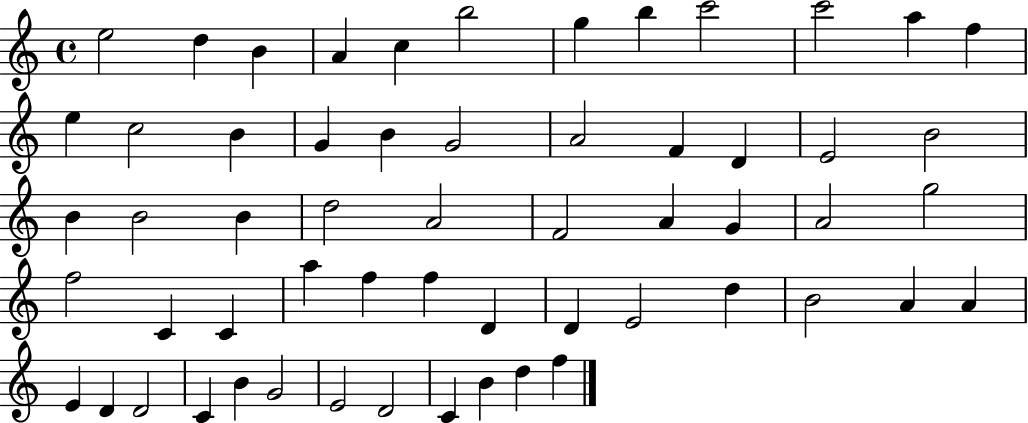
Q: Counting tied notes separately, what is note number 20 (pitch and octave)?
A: F4